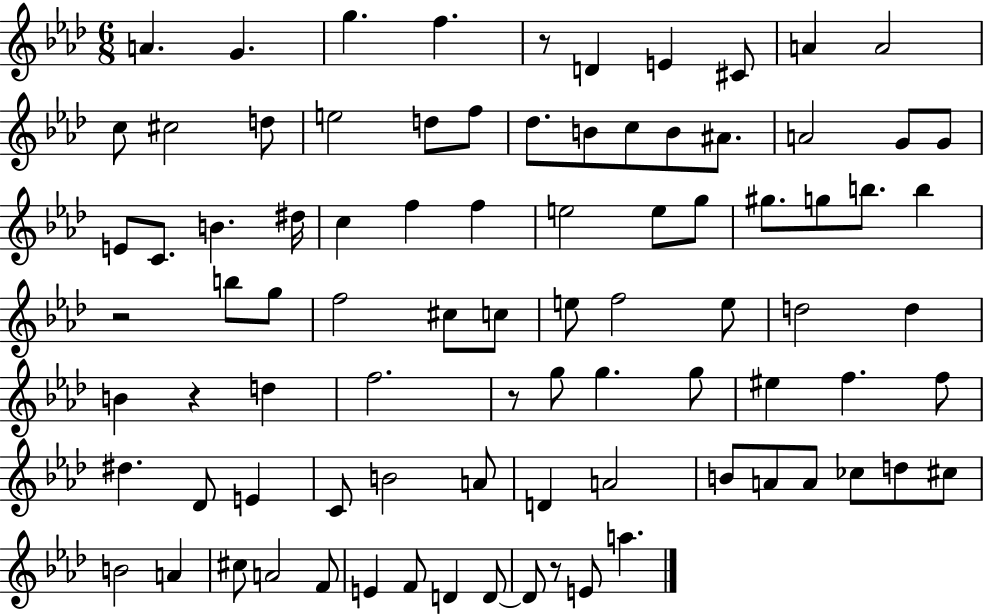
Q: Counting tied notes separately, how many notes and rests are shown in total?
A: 87